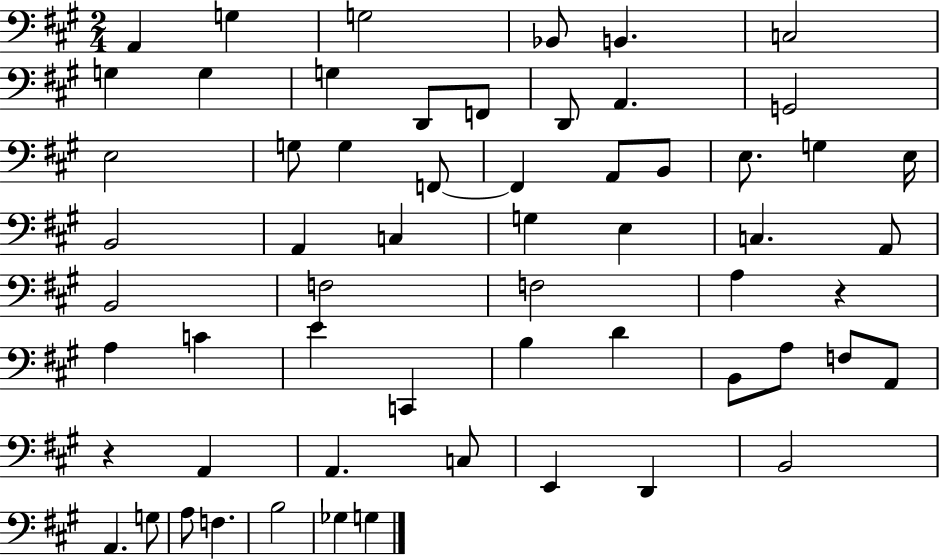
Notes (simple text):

A2/q G3/q G3/h Bb2/e B2/q. C3/h G3/q G3/q G3/q D2/e F2/e D2/e A2/q. G2/h E3/h G3/e G3/q F2/e F2/q A2/e B2/e E3/e. G3/q E3/s B2/h A2/q C3/q G3/q E3/q C3/q. A2/e B2/h F3/h F3/h A3/q R/q A3/q C4/q E4/q C2/q B3/q D4/q B2/e A3/e F3/e A2/e R/q A2/q A2/q. C3/e E2/q D2/q B2/h A2/q. G3/e A3/e F3/q. B3/h Gb3/q G3/q